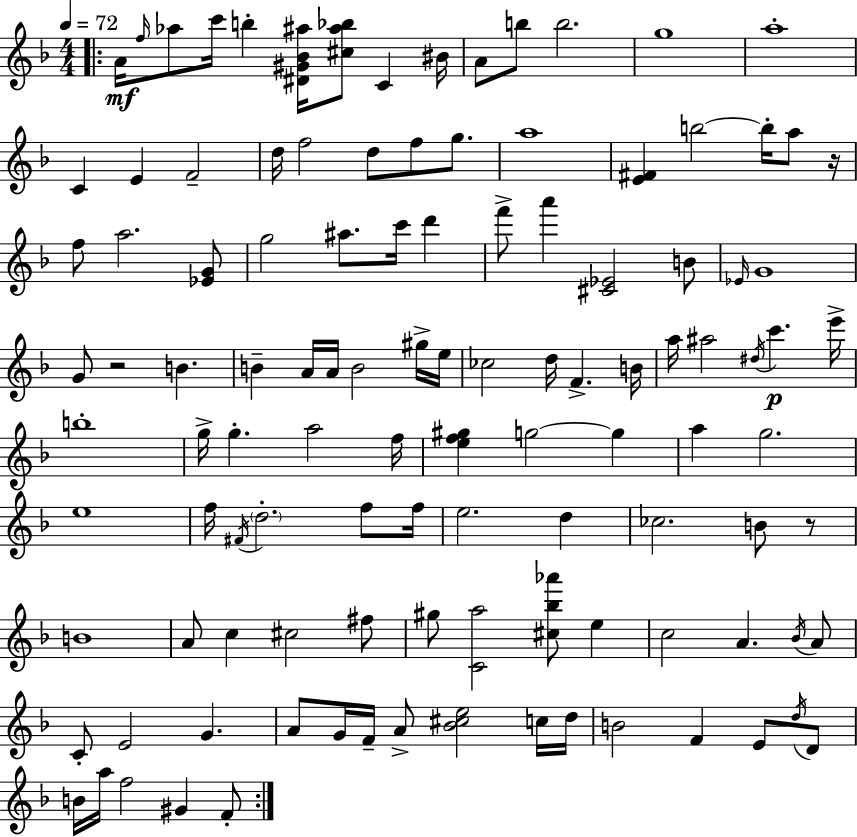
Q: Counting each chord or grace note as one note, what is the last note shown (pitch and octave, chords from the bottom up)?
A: F4